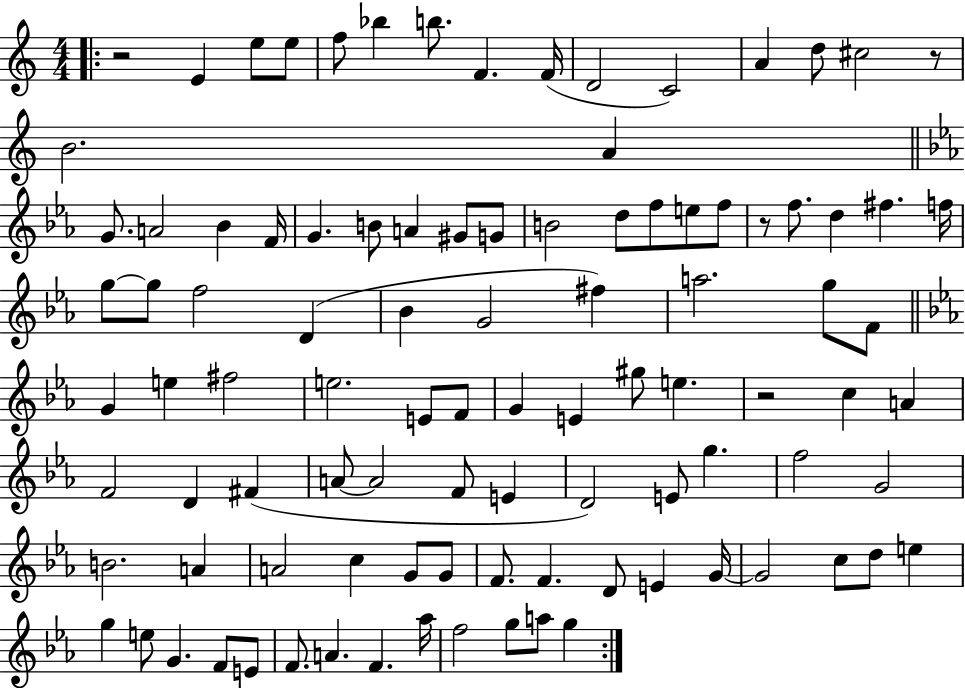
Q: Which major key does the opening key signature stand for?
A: C major